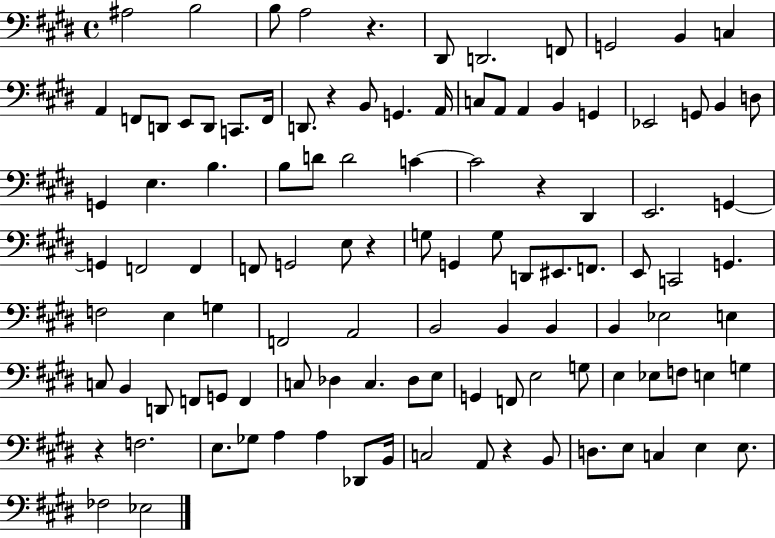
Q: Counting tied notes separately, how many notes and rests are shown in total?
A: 110